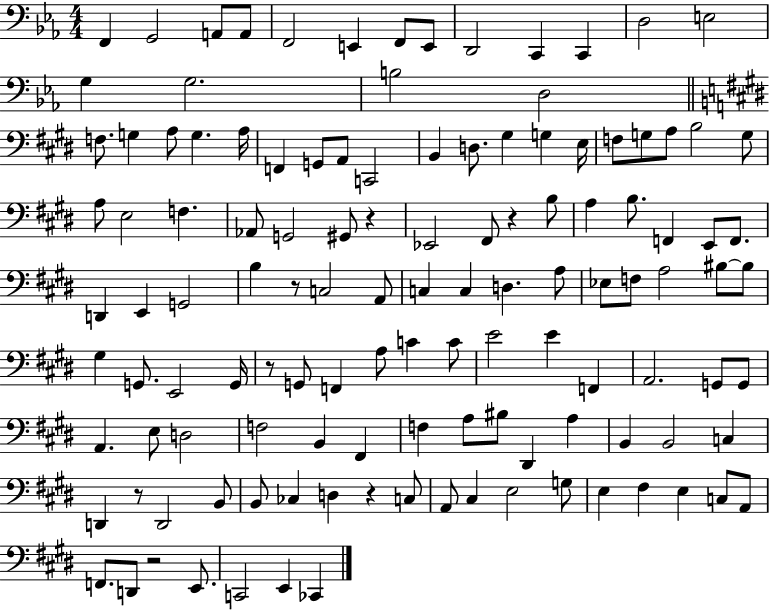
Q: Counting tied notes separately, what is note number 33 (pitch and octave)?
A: G3